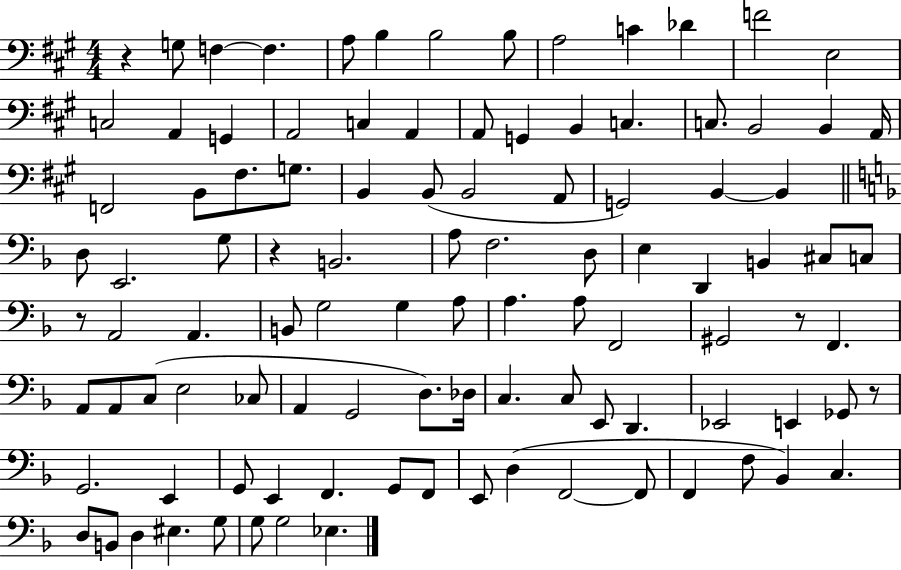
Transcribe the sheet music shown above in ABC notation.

X:1
T:
M:4/4
L:1/8
K:A clef=bass
z2 =G, =F,2- =F,3 | A, B,2 B,4 B, | A,4 =C2 _D2 | =F4 E,4 |
=C,4 A,,2 =G,,2 | A,,4 =C,2 A,,2 | A,, =G,,2 B,,2 =C,3 | =C,3/2 B,,4 B,,2 A,,/2 |
=F,,4 B,, ^F,3/2 =G,3/2 | B,,2 (B,, B,,4 A,, | =G,,4) B,,2- B,,2 ||
K:F clef=bass
D, E,,6 G, | z2 =B,,6 | A, F,6 D, | E,2 D,,2 =B,,2 ^C, =C, |
z A,,4 A,,3 | =B,, G,4 G,2 A, | A,3 A, F,,4 | ^G,,4 z F,,3 |
A,, A,, (C, E,4 _C, | A,,2 G,,4 D,3/2) _D,/2 | C,3 C, E,, D,,3 | _E,,4 =E,,2 _G,, z |
G,,6 E,,2 | G,, E,,2 F,,3 G,, F,, | E,, (D,2 F,,4- F,, | F,,2 F, B,,2) C,3 |
D, =B,, D,2 ^E,3 G, | G, G,4 _E,3 |]